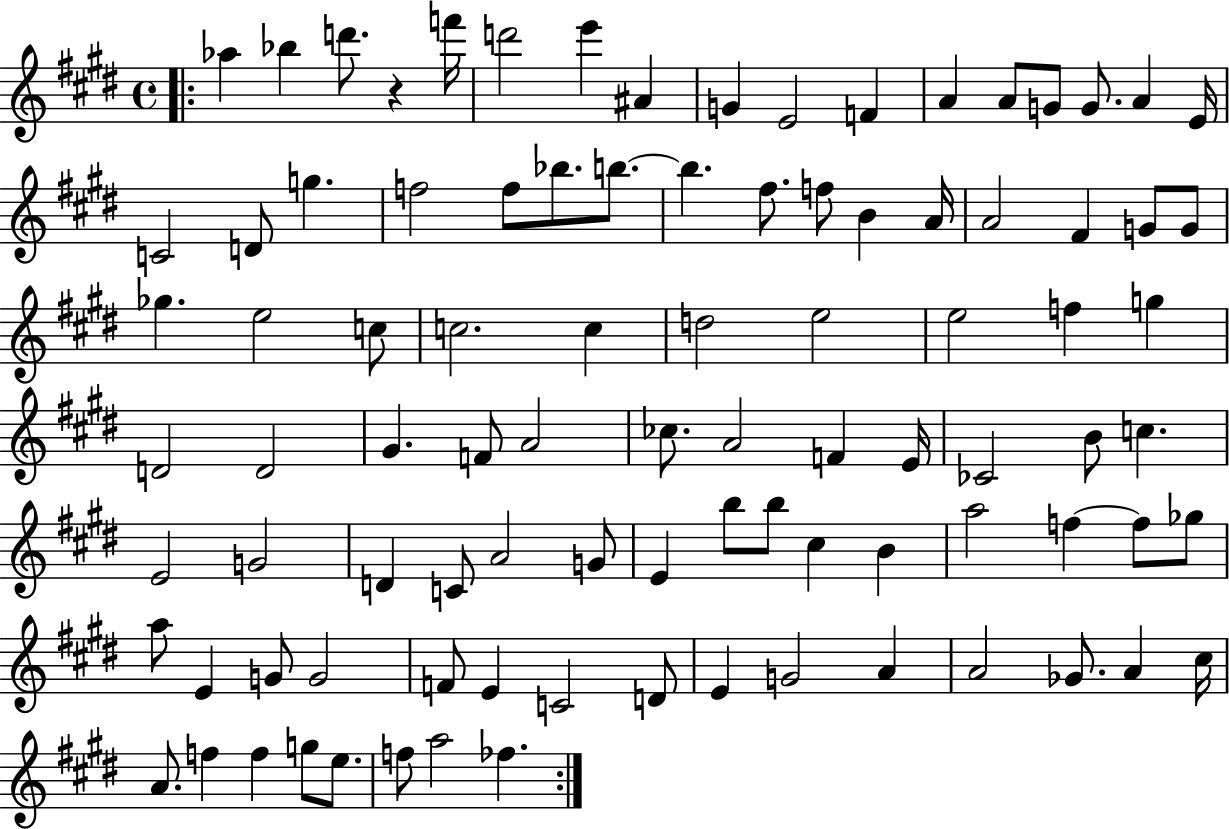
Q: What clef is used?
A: treble